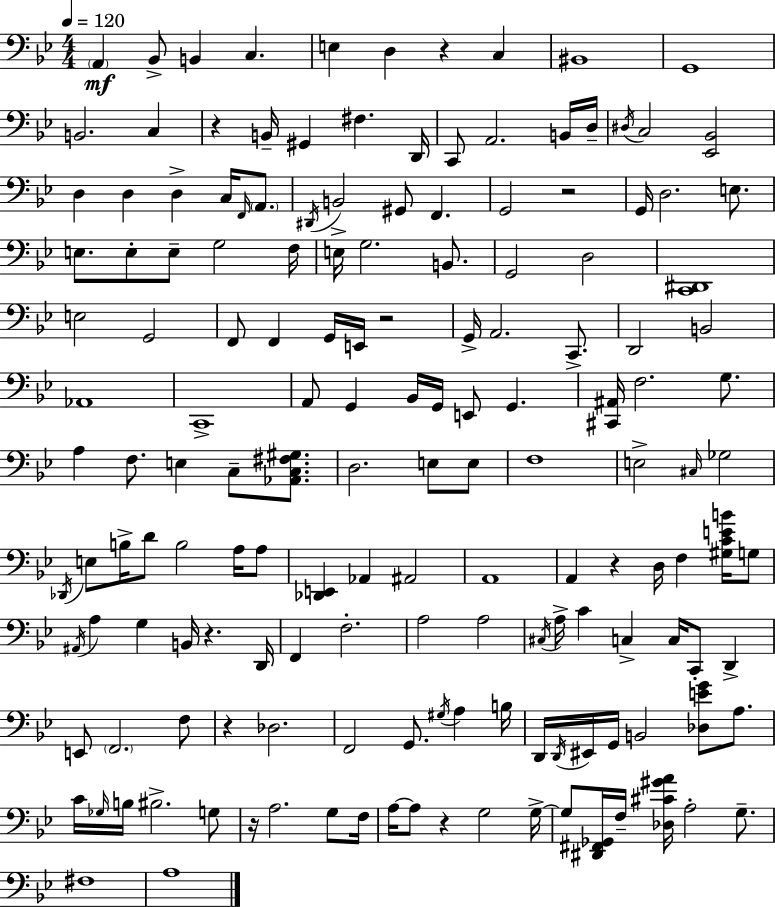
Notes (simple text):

A2/q Bb2/e B2/q C3/q. E3/q D3/q R/q C3/q B#2/w G2/w B2/h. C3/q R/q B2/s G#2/q F#3/q. D2/s C2/e A2/h. B2/s D3/s {D#3/s} C3/h [Eb2,Bb2]/h D3/q D3/q D3/q C3/s {F2/s} A2/e. {D#2/s} B2/h G#2/e F2/q. G2/h R/h G2/s D3/h. E3/e. E3/e. E3/e E3/e G3/h F3/s E3/s G3/h. B2/e. G2/h D3/h [C2,D#2]/w E3/h G2/h F2/e F2/q G2/s E2/s R/h G2/s A2/h. C2/e. D2/h B2/h Ab2/w C2/w A2/e G2/q Bb2/s G2/s E2/e G2/q. [C#2,A#2]/s F3/h. G3/e. A3/q F3/e. E3/q C3/e [Ab2,C3,F#3,G#3]/e. D3/h. E3/e E3/e F3/w E3/h {C#3/s} Gb3/h {Db2/s} E3/e B3/s D4/e B3/h A3/s A3/e [Db2,E2]/q Ab2/q A#2/h A2/w A2/q R/q D3/s F3/q [G#3,C4,E4,B4]/s G3/e {A#2/s} A3/q G3/q B2/s R/q. D2/s F2/q F3/h. A3/h A3/h {C#3/s} A3/s C4/q C3/q C3/s C2/e D2/q E2/e F2/h. F3/e R/q Db3/h. F2/h G2/e. {G#3/s} A3/q B3/s D2/s {D2/s} E#2/s G2/s B2/h [Db3,E4,G4]/e A3/e. C4/s {Gb3/s} B3/s B#3/h. G3/e R/s A3/h. G3/e F3/s A3/s A3/e R/q G3/h G3/s G3/e [D#2,F#2,Gb2]/s F3/s [Db3,C#4,G#4,A4]/s A3/h G3/e. F#3/w A3/w